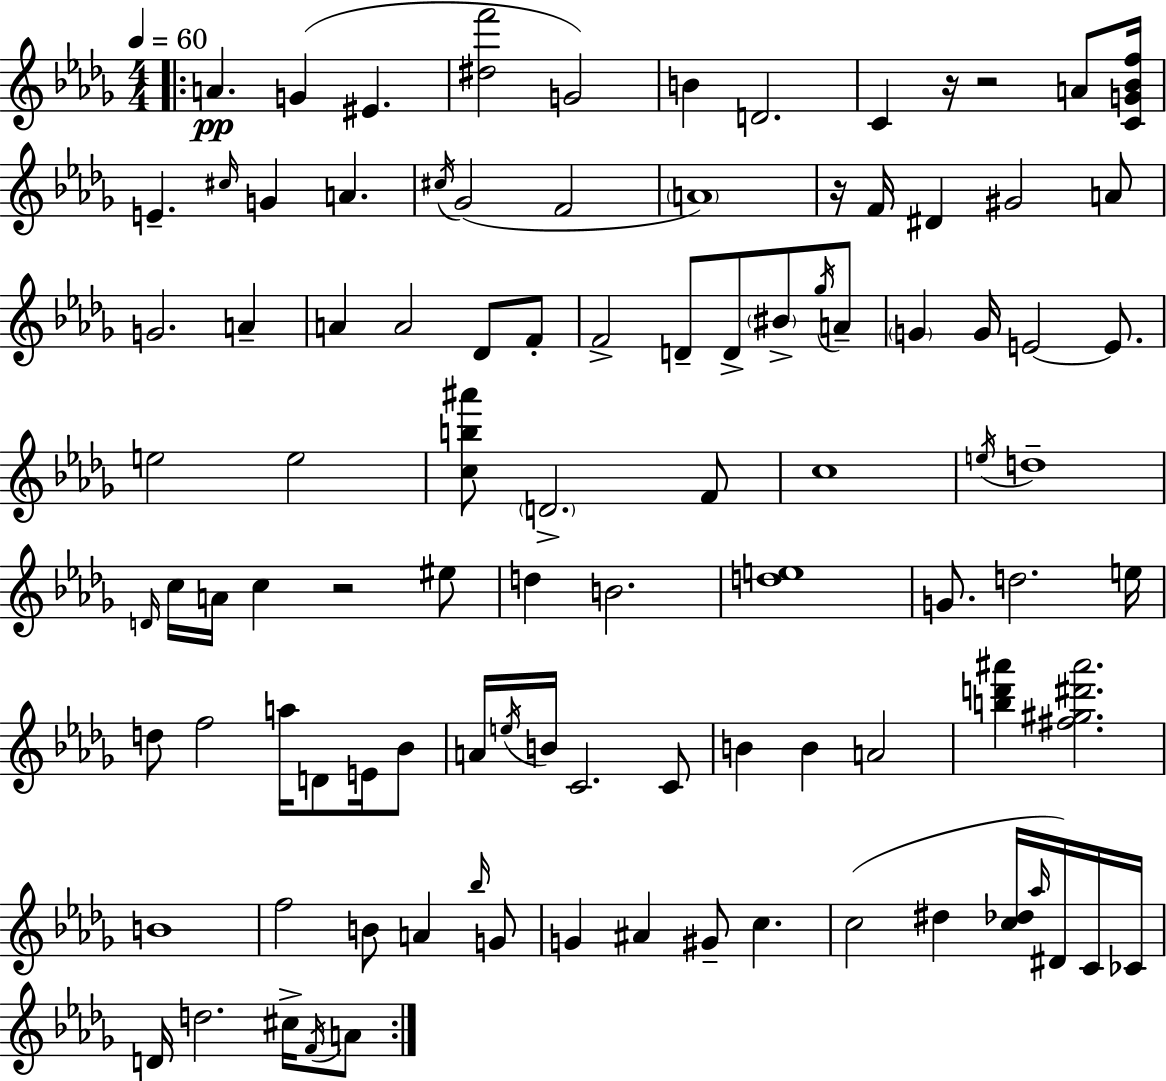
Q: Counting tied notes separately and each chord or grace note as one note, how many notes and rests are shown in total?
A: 99